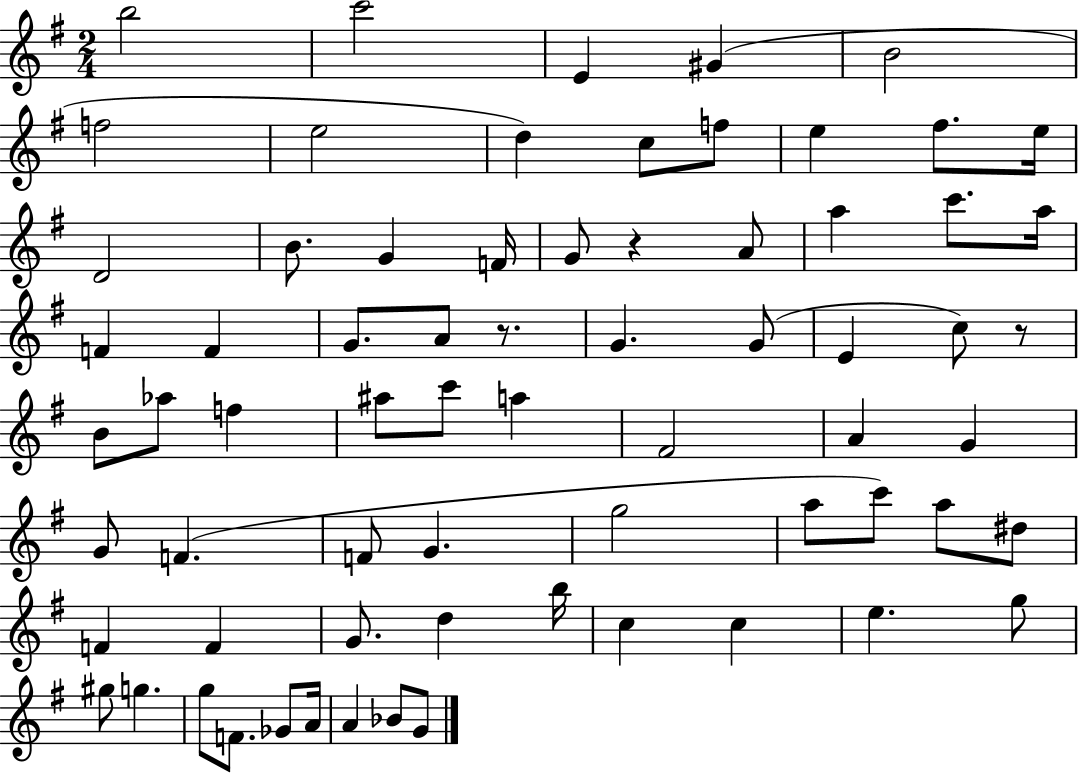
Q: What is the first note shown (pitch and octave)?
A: B5